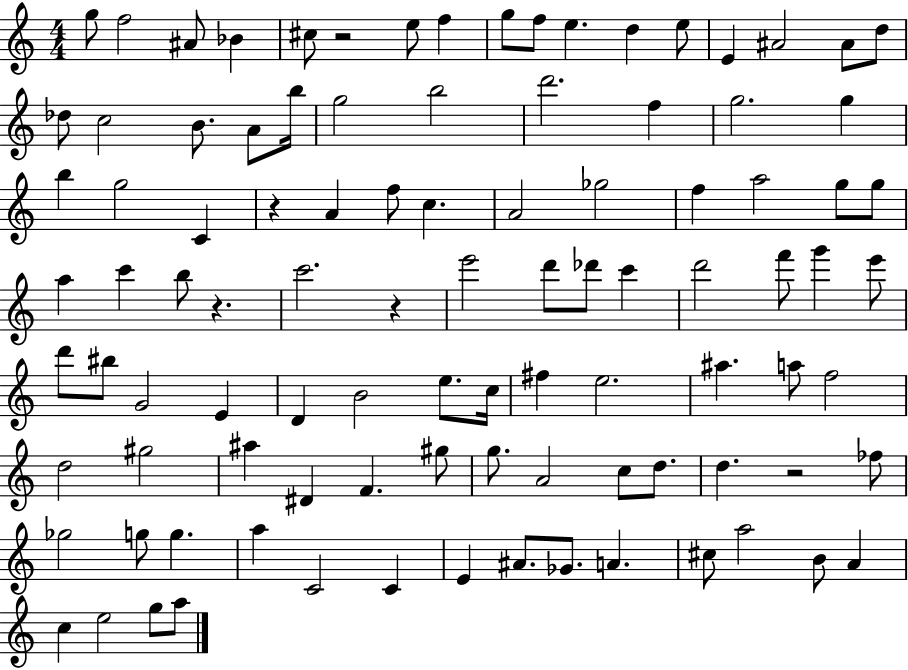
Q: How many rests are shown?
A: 5